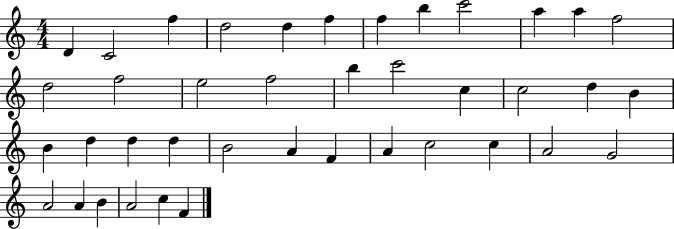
{
  \clef treble
  \numericTimeSignature
  \time 4/4
  \key c \major
  d'4 c'2 f''4 | d''2 d''4 f''4 | f''4 b''4 c'''2 | a''4 a''4 f''2 | \break d''2 f''2 | e''2 f''2 | b''4 c'''2 c''4 | c''2 d''4 b'4 | \break b'4 d''4 d''4 d''4 | b'2 a'4 f'4 | a'4 c''2 c''4 | a'2 g'2 | \break a'2 a'4 b'4 | a'2 c''4 f'4 | \bar "|."
}